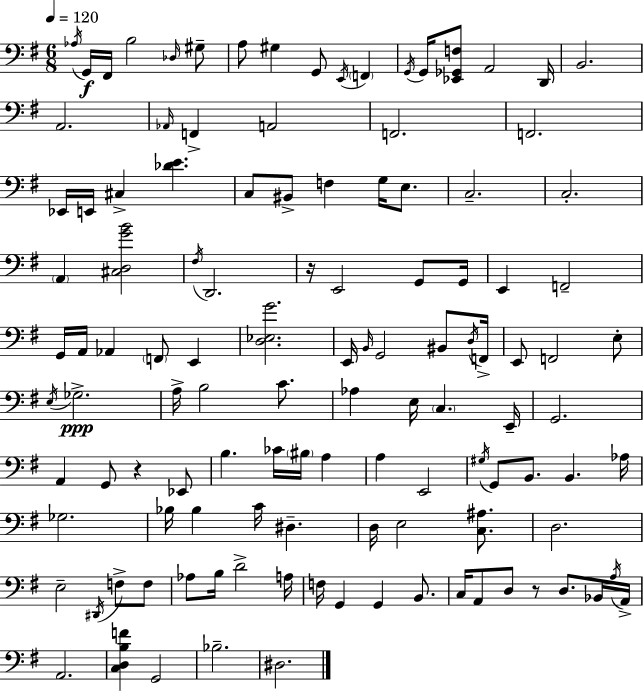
{Ab3/s} G2/s F#2/s B3/h {Db3/s} G#3/e A3/e G#3/q G2/e {E2/s} F2/q {G2/s} G2/s [Eb2,Gb2,F3]/e A2/h D2/s B2/h. A2/h. {Ab2/s} F2/q A2/h F2/h. F2/h. Eb2/s E2/s C#3/q [Db4,E4]/q. C3/e B#2/e F3/q G3/s E3/e. C3/h. C3/h. A2/q [C#3,D3,G4,B4]/h {F#3/s} D2/h. R/s E2/h G2/e G2/s E2/q F2/h G2/s A2/s Ab2/q F2/e E2/q [D3,Eb3,G4]/h. E2/s {B2/s} G2/h B#2/e {D3/s} F2/s E2/e F2/h E3/e {E3/s} Gb3/h. A3/s B3/h C4/e. Ab3/q E3/s C3/q. E2/s G2/h. A2/q G2/e R/q Eb2/e B3/q. Cb4/s B#3/s A3/q A3/q E2/h {G#3/s} G2/e B2/e. B2/q. Ab3/s Gb3/h. Bb3/s Bb3/q C4/s D#3/q. D3/s E3/h [C3,A#3]/e. D3/h. E3/h {D#2/s} F3/e F3/e Ab3/e B3/s D4/h A3/s F3/s G2/q G2/q B2/e. C3/s A2/e D3/e R/e D3/e. Bb2/s {A3/s} A2/s A2/h. [C3,D3,B3,F4]/q G2/h Bb3/h. D#3/h.